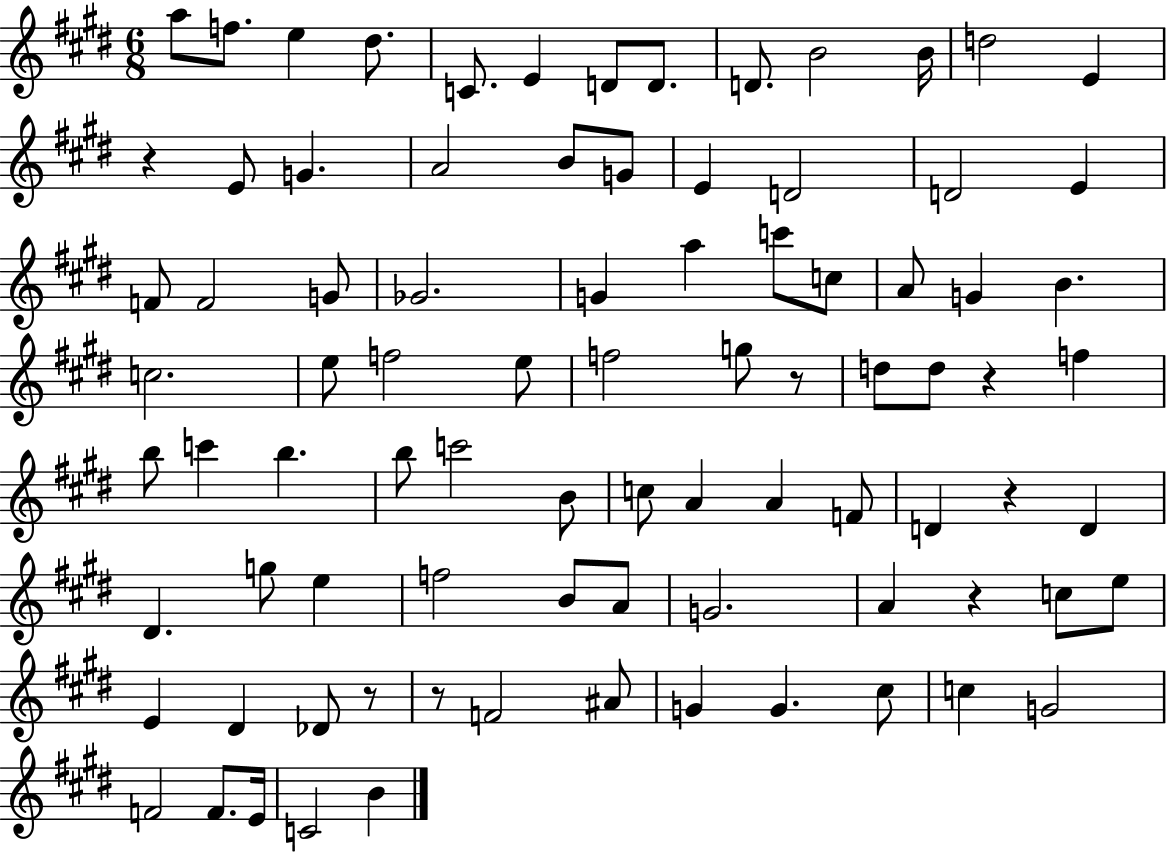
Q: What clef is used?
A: treble